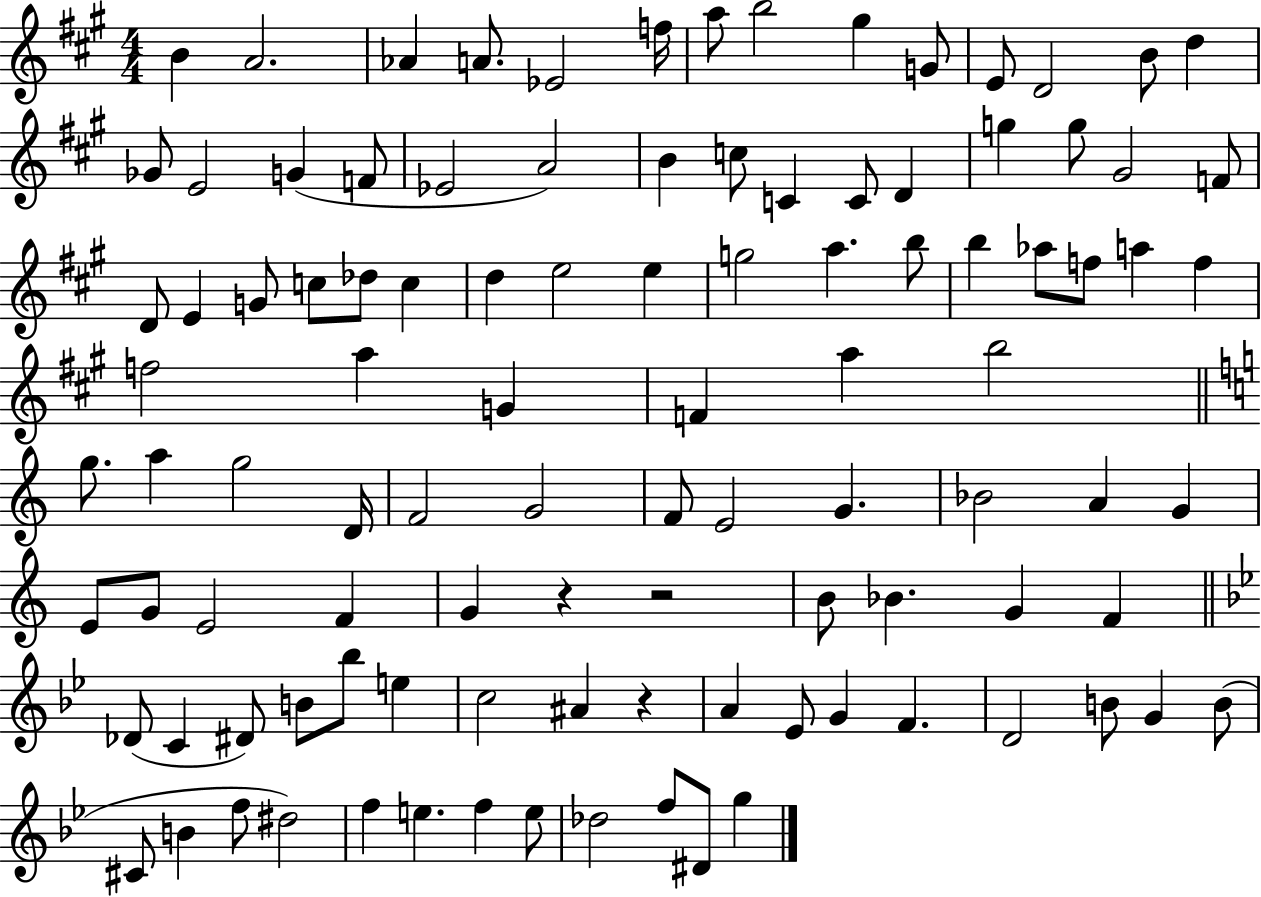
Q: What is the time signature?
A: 4/4